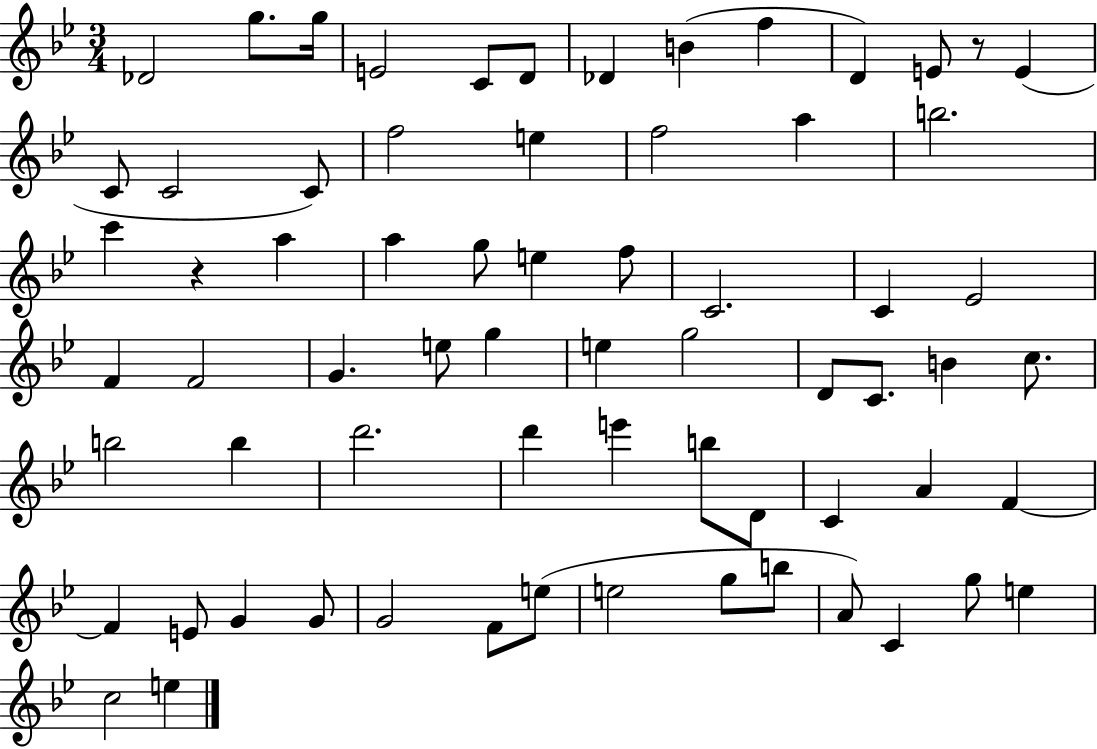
X:1
T:
M:3/4
L:1/8
K:Bb
_D4 g3/2 g/2 | =E4 C D | _D2 (=B2 f2 | D2) =E z (=E2 |
C C4 C) | f4 =e2 | f4 a2 | =b6 |
c'2 z2 a2 | a2 g =e2 f | C6 | C2 E4 |
F2 F4 | G3 =e g2 | =e2 g4 | D C3/2 =B2 c3/2 |
=b4 =b2 | d'6 | d'2 =e'2 =b D | C2 A2 F2- |
F2 =E G2 G | G4 F (=e | =e4 g =b | A) C2 g =e2 |
c4 =e2 |]